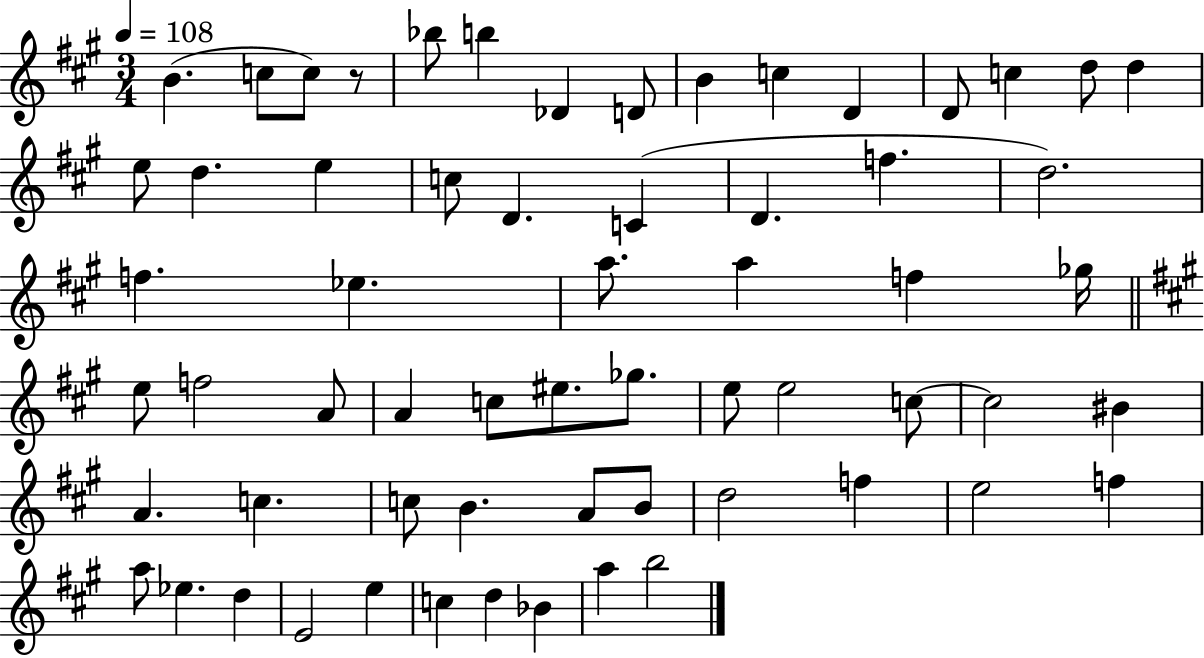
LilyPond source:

{
  \clef treble
  \numericTimeSignature
  \time 3/4
  \key a \major
  \tempo 4 = 108
  b'4.( c''8 c''8) r8 | bes''8 b''4 des'4 d'8 | b'4 c''4 d'4 | d'8 c''4 d''8 d''4 | \break e''8 d''4. e''4 | c''8 d'4. c'4( | d'4. f''4. | d''2.) | \break f''4. ees''4. | a''8. a''4 f''4 ges''16 | \bar "||" \break \key a \major e''8 f''2 a'8 | a'4 c''8 eis''8. ges''8. | e''8 e''2 c''8~ | c''2 bis'4 | \break a'4. c''4. | c''8 b'4. a'8 b'8 | d''2 f''4 | e''2 f''4 | \break a''8 ees''4. d''4 | e'2 e''4 | c''4 d''4 bes'4 | a''4 b''2 | \break \bar "|."
}